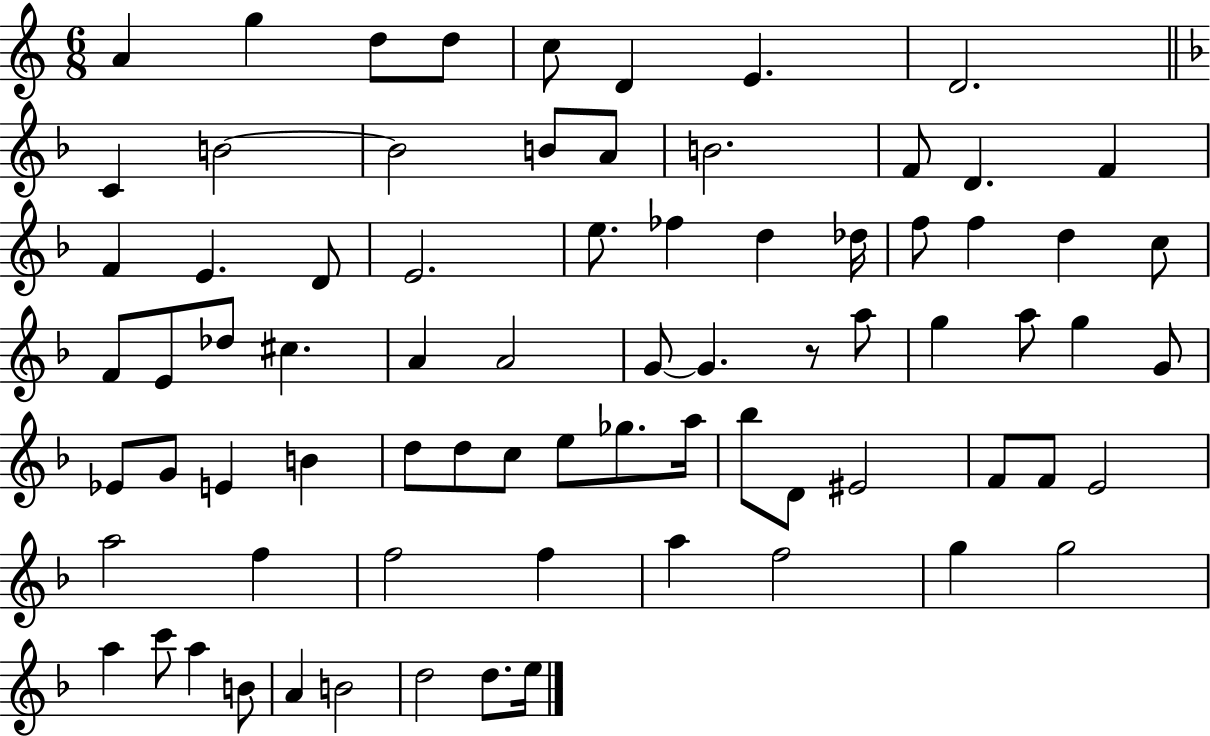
A4/q G5/q D5/e D5/e C5/e D4/q E4/q. D4/h. C4/q B4/h B4/h B4/e A4/e B4/h. F4/e D4/q. F4/q F4/q E4/q. D4/e E4/h. E5/e. Fb5/q D5/q Db5/s F5/e F5/q D5/q C5/e F4/e E4/e Db5/e C#5/q. A4/q A4/h G4/e G4/q. R/e A5/e G5/q A5/e G5/q G4/e Eb4/e G4/e E4/q B4/q D5/e D5/e C5/e E5/e Gb5/e. A5/s Bb5/e D4/e E#4/h F4/e F4/e E4/h A5/h F5/q F5/h F5/q A5/q F5/h G5/q G5/h A5/q C6/e A5/q B4/e A4/q B4/h D5/h D5/e. E5/s